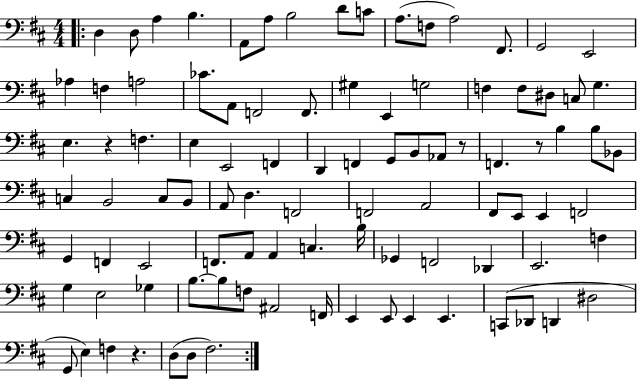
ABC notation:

X:1
T:
M:4/4
L:1/8
K:D clef=bass
|: D,2 D, A,2 B,3 | A,, A, B,4 D =C | (A,3/2 =F, A,4) ^F,,3/2 | G,,4 E,,4 |
_A,2 =F,2 =A,4 | _C3/2 A,, =F,,4 =F,,3/2 | ^G,2 E,,2 =G,4 | =F,2 =F, ^D, =C, G,3 |
E,3 z2 =F,3 | E,2 E,,4 =F,,2 | D,,2 =F,,2 G,, B,, _A,, z | =F,,3 z B,2 B, _B,, |
=C,2 B,,4 =C, B,, | A,, D,3 =F,,4 | =F,,4 A,,4 | F,, E,, E,,2 =F,,4 |
G,,2 =F,,2 E,,4 | =F,,3/2 A,, A,,2 =C,3 B,/2 | _G,,2 =F,,4 _D,,2 | E,,6 =F,2 |
G,2 E,4 _G,2 | B,3/2- B, =F, ^A,,4 =F,,/2 | E,,2 E,, E,,2 E,,3 | (=C,, _D,, =D,,2 ^D,4 |
G,, E,2) =F,2 z3 | (D, D, F,6) :|